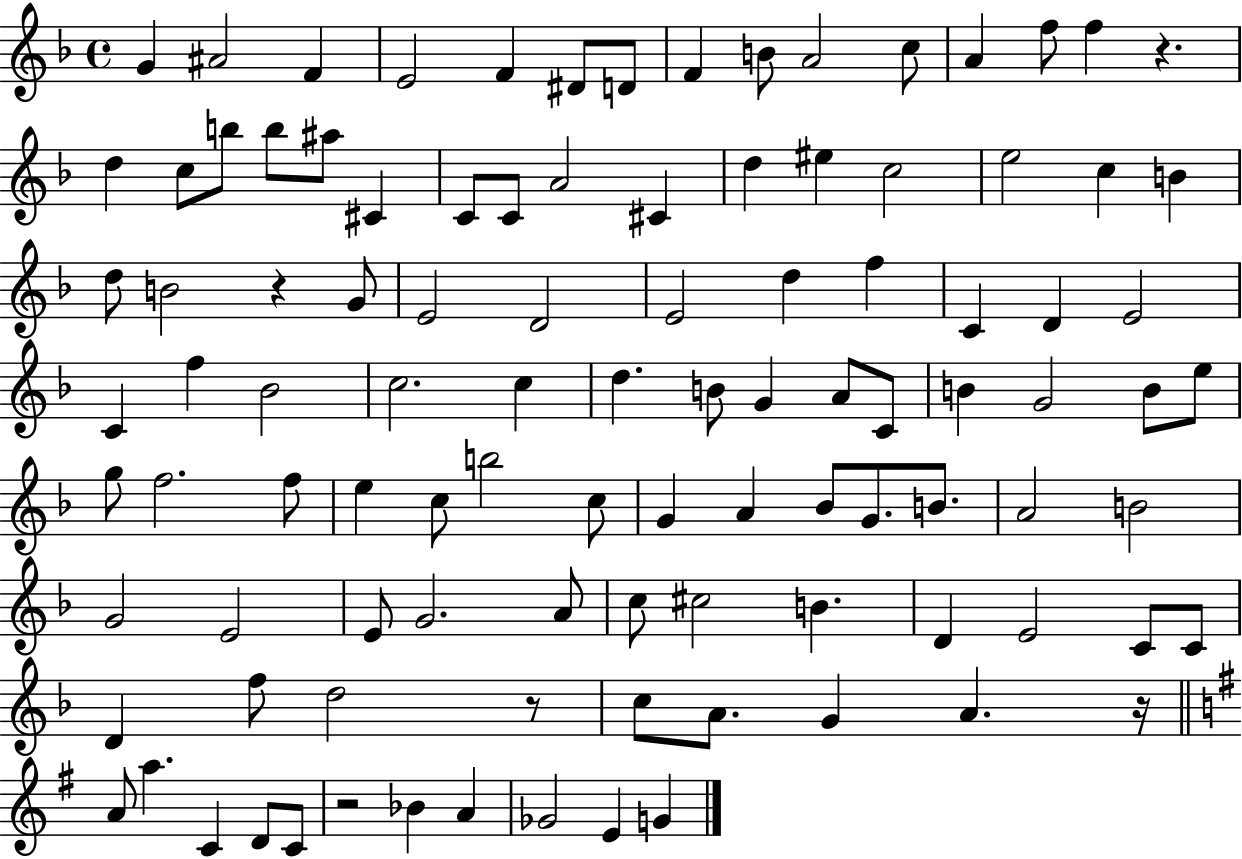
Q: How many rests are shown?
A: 5